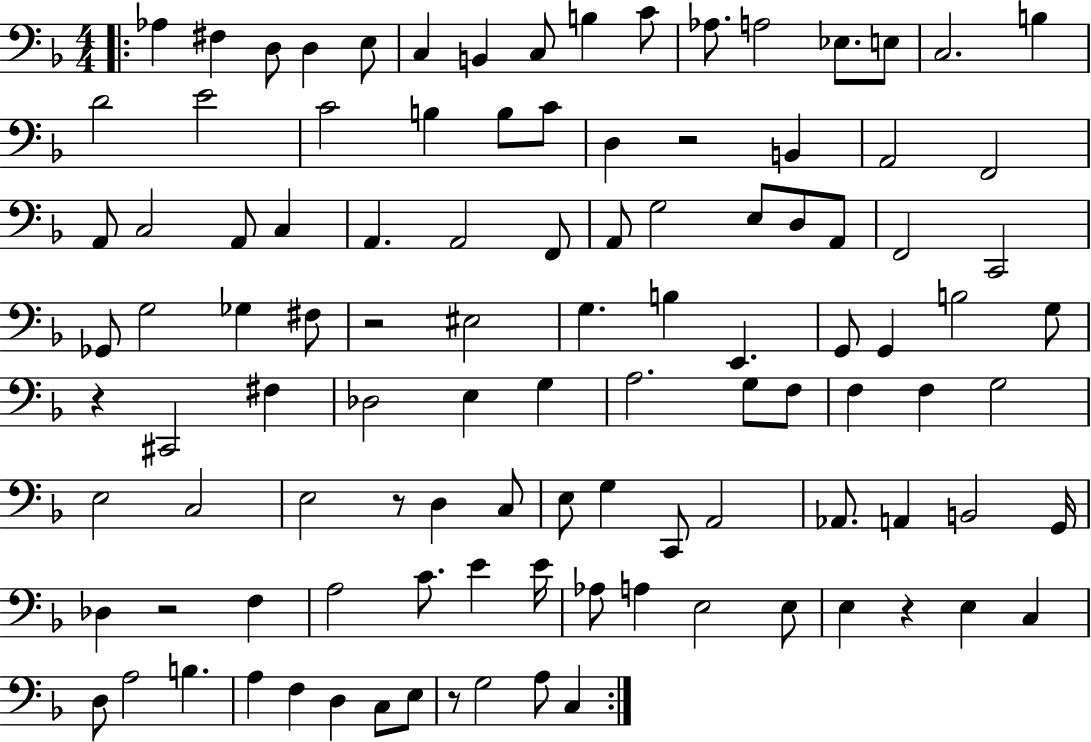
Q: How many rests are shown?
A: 7